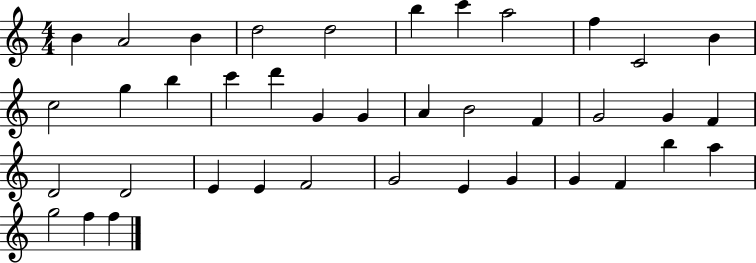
{
  \clef treble
  \numericTimeSignature
  \time 4/4
  \key c \major
  b'4 a'2 b'4 | d''2 d''2 | b''4 c'''4 a''2 | f''4 c'2 b'4 | \break c''2 g''4 b''4 | c'''4 d'''4 g'4 g'4 | a'4 b'2 f'4 | g'2 g'4 f'4 | \break d'2 d'2 | e'4 e'4 f'2 | g'2 e'4 g'4 | g'4 f'4 b''4 a''4 | \break g''2 f''4 f''4 | \bar "|."
}